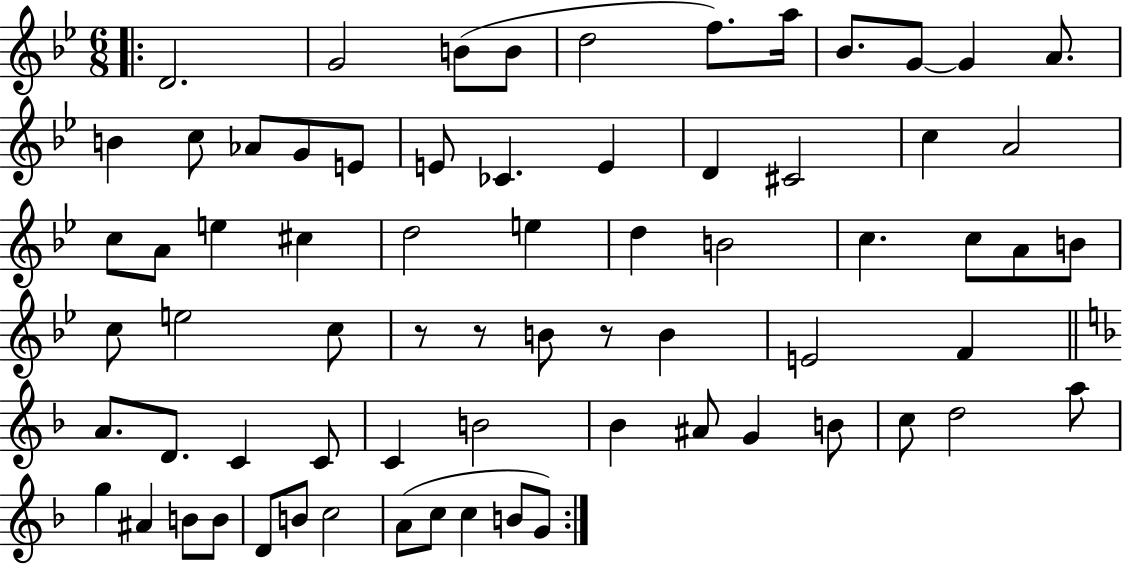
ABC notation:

X:1
T:
M:6/8
L:1/8
K:Bb
|: D6 | G4 (=B =B | d4 f3/2) a/2 | B3/2 G- G2 A3/2 |
=B2 c _A G =E | =E _C3 =E2 | D2 ^C4 | c2 A4 |
c A =e2 ^c2 | d4 =e2 | d2 =B4 | c3 c A =B |
c =e4 c | z z =B z =B2 | =E4 F2 ||
K:F
A3/2 D3/2 C2 C | C2 =B4 | B2 ^A G2 =B | c d4 a |
g2 ^A2 =B =B | D =B c4 | (A c c2 =B G) :|